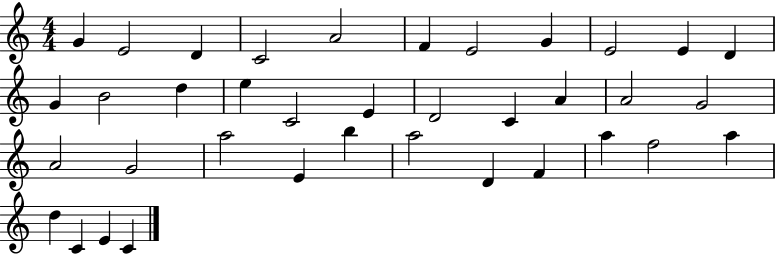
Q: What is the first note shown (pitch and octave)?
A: G4